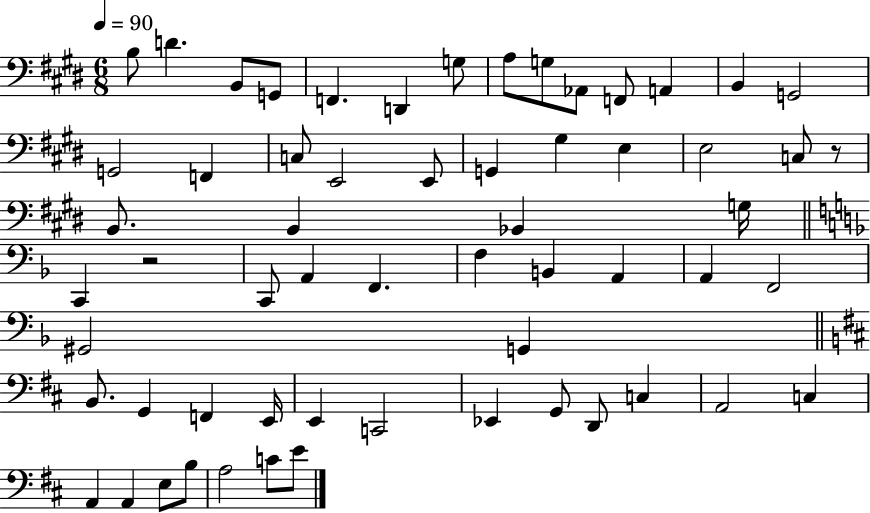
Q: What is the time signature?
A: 6/8